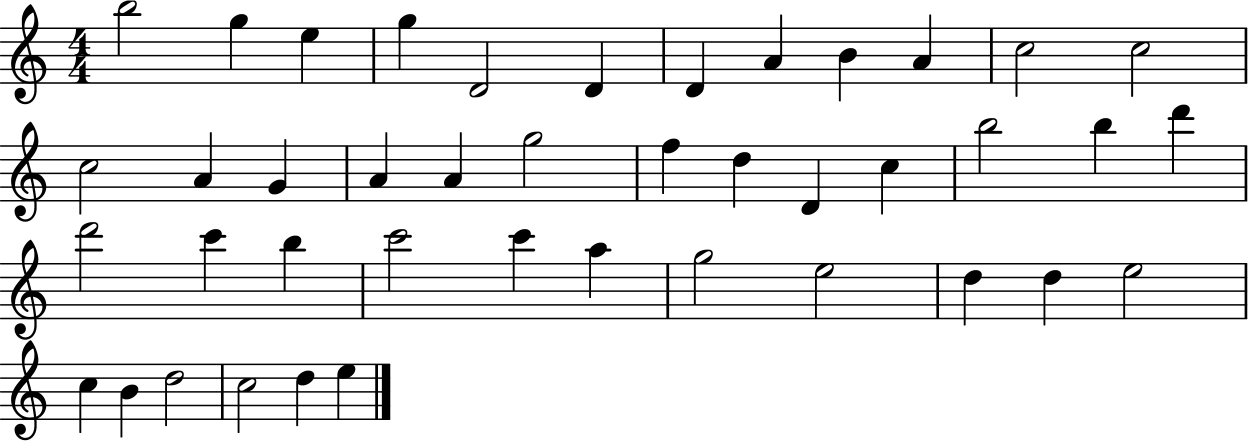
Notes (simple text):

B5/h G5/q E5/q G5/q D4/h D4/q D4/q A4/q B4/q A4/q C5/h C5/h C5/h A4/q G4/q A4/q A4/q G5/h F5/q D5/q D4/q C5/q B5/h B5/q D6/q D6/h C6/q B5/q C6/h C6/q A5/q G5/h E5/h D5/q D5/q E5/h C5/q B4/q D5/h C5/h D5/q E5/q